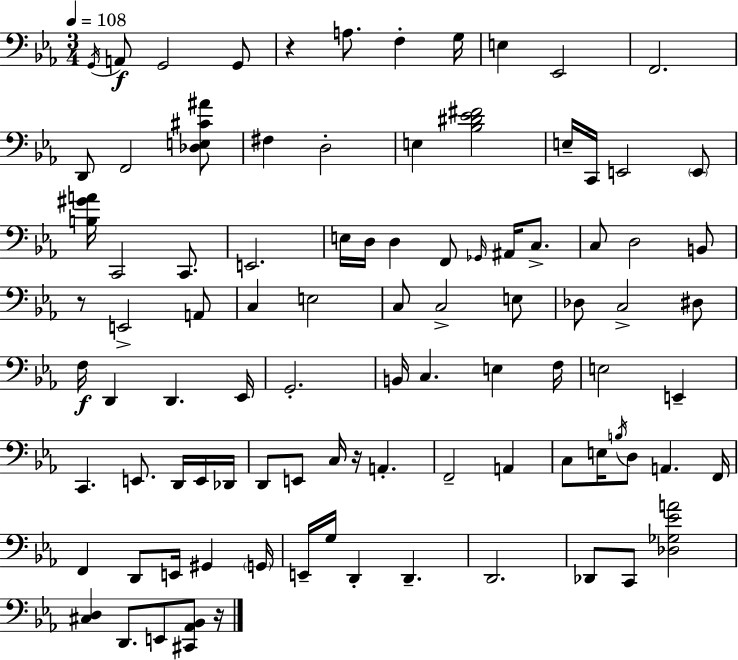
{G2/s} A2/e G2/h G2/e R/q A3/e. F3/q G3/s E3/q Eb2/h F2/h. D2/e F2/h [Db3,E3,C#4,A#4]/e F#3/q D3/h E3/q [Bb3,D#4,Eb4,F#4]/h E3/s C2/s E2/h E2/e [B3,G#4,A4]/s C2/h C2/e. E2/h. E3/s D3/s D3/q F2/e {Gb2/s} A#2/s C3/e. C3/e D3/h B2/e R/e E2/h A2/e C3/q E3/h C3/e C3/h E3/e Db3/e C3/h D#3/e F3/s D2/q D2/q. Eb2/s G2/h. B2/s C3/q. E3/q F3/s E3/h E2/q C2/q. E2/e. D2/s E2/s Db2/s D2/e E2/e C3/s R/s A2/q. F2/h A2/q C3/e E3/s {B3/s} D3/e A2/q. F2/s F2/q D2/e E2/s G#2/q G2/s E2/s G3/s D2/q D2/q. D2/h. Db2/e C2/e [Db3,Gb3,Eb4,A4]/h [C#3,D3]/q D2/e. E2/e [C#2,Ab2,Bb2]/e R/s